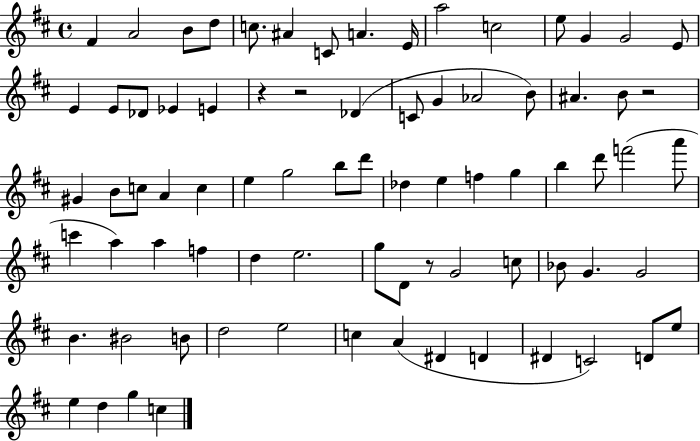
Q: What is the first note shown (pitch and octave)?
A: F#4